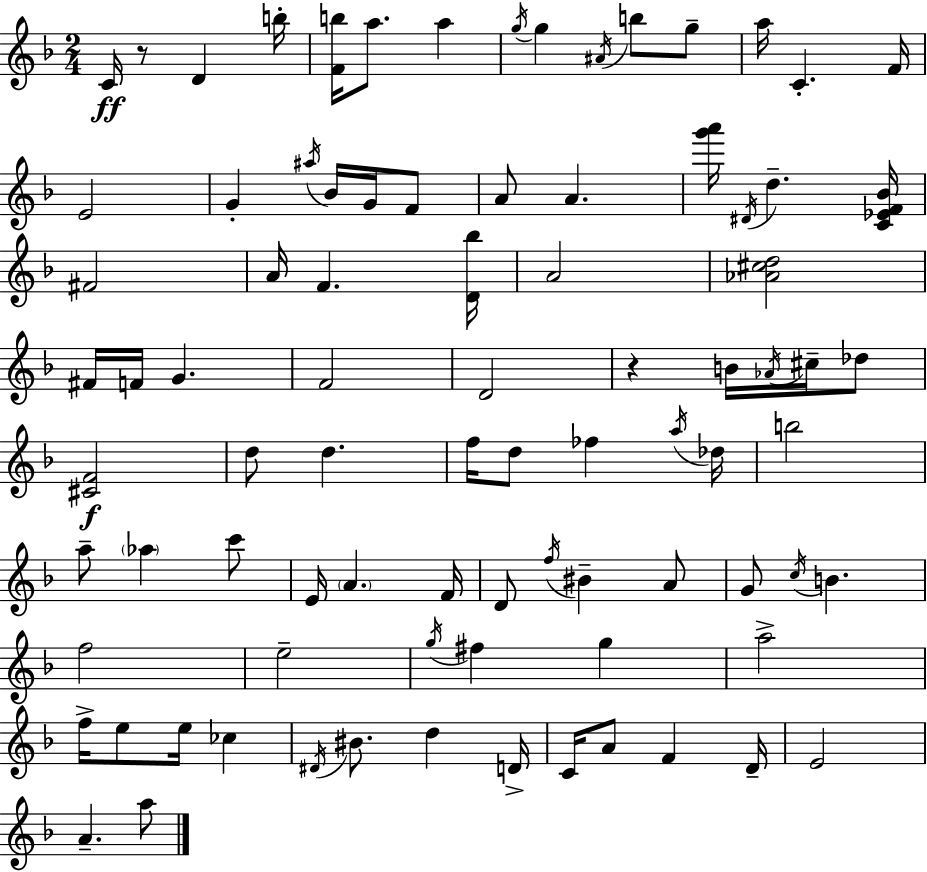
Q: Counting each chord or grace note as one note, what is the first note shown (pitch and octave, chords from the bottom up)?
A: C4